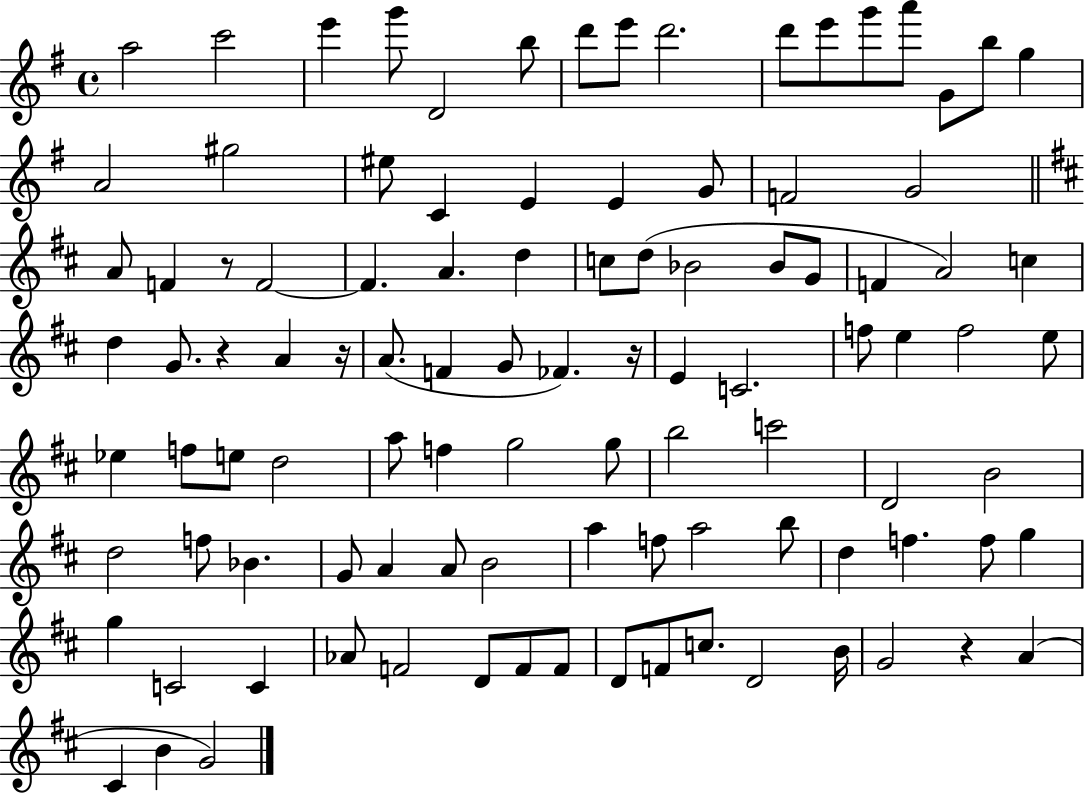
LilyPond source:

{
  \clef treble
  \time 4/4
  \defaultTimeSignature
  \key g \major
  a''2 c'''2 | e'''4 g'''8 d'2 b''8 | d'''8 e'''8 d'''2. | d'''8 e'''8 g'''8 a'''8 g'8 b''8 g''4 | \break a'2 gis''2 | eis''8 c'4 e'4 e'4 g'8 | f'2 g'2 | \bar "||" \break \key d \major a'8 f'4 r8 f'2~ | f'4. a'4. d''4 | c''8 d''8( bes'2 bes'8 g'8 | f'4 a'2) c''4 | \break d''4 g'8. r4 a'4 r16 | a'8.( f'4 g'8 fes'4.) r16 | e'4 c'2. | f''8 e''4 f''2 e''8 | \break ees''4 f''8 e''8 d''2 | a''8 f''4 g''2 g''8 | b''2 c'''2 | d'2 b'2 | \break d''2 f''8 bes'4. | g'8 a'4 a'8 b'2 | a''4 f''8 a''2 b''8 | d''4 f''4. f''8 g''4 | \break g''4 c'2 c'4 | aes'8 f'2 d'8 f'8 f'8 | d'8 f'8 c''8. d'2 b'16 | g'2 r4 a'4( | \break cis'4 b'4 g'2) | \bar "|."
}